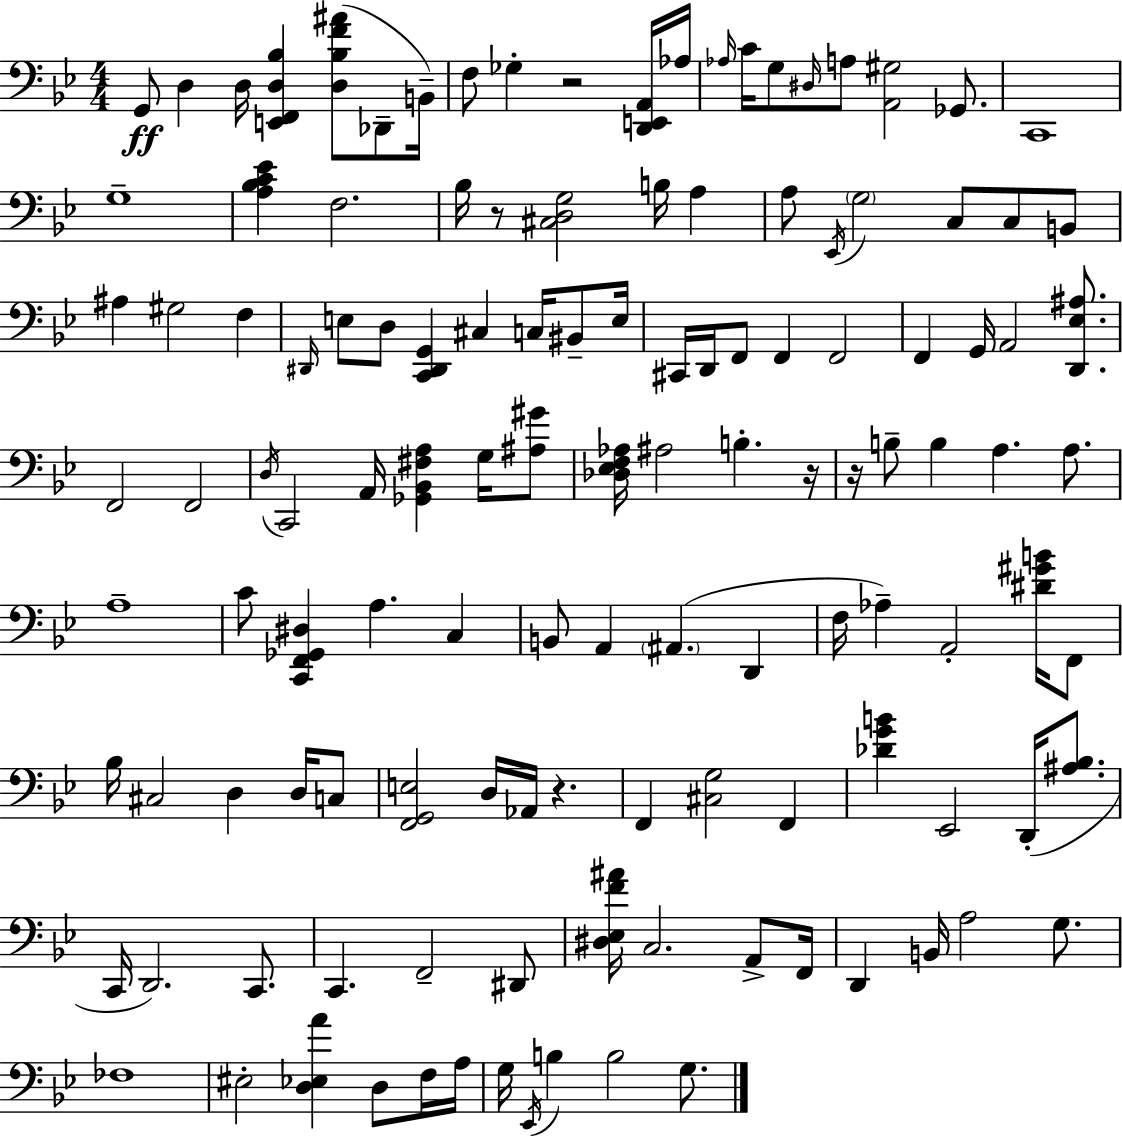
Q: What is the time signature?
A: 4/4